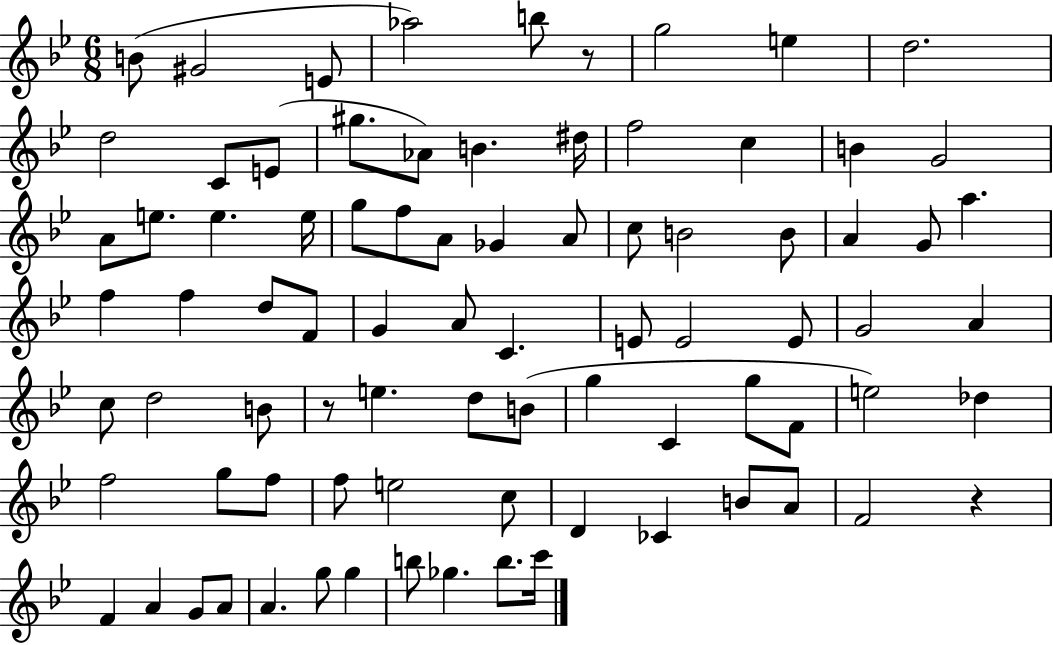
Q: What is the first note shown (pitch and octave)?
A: B4